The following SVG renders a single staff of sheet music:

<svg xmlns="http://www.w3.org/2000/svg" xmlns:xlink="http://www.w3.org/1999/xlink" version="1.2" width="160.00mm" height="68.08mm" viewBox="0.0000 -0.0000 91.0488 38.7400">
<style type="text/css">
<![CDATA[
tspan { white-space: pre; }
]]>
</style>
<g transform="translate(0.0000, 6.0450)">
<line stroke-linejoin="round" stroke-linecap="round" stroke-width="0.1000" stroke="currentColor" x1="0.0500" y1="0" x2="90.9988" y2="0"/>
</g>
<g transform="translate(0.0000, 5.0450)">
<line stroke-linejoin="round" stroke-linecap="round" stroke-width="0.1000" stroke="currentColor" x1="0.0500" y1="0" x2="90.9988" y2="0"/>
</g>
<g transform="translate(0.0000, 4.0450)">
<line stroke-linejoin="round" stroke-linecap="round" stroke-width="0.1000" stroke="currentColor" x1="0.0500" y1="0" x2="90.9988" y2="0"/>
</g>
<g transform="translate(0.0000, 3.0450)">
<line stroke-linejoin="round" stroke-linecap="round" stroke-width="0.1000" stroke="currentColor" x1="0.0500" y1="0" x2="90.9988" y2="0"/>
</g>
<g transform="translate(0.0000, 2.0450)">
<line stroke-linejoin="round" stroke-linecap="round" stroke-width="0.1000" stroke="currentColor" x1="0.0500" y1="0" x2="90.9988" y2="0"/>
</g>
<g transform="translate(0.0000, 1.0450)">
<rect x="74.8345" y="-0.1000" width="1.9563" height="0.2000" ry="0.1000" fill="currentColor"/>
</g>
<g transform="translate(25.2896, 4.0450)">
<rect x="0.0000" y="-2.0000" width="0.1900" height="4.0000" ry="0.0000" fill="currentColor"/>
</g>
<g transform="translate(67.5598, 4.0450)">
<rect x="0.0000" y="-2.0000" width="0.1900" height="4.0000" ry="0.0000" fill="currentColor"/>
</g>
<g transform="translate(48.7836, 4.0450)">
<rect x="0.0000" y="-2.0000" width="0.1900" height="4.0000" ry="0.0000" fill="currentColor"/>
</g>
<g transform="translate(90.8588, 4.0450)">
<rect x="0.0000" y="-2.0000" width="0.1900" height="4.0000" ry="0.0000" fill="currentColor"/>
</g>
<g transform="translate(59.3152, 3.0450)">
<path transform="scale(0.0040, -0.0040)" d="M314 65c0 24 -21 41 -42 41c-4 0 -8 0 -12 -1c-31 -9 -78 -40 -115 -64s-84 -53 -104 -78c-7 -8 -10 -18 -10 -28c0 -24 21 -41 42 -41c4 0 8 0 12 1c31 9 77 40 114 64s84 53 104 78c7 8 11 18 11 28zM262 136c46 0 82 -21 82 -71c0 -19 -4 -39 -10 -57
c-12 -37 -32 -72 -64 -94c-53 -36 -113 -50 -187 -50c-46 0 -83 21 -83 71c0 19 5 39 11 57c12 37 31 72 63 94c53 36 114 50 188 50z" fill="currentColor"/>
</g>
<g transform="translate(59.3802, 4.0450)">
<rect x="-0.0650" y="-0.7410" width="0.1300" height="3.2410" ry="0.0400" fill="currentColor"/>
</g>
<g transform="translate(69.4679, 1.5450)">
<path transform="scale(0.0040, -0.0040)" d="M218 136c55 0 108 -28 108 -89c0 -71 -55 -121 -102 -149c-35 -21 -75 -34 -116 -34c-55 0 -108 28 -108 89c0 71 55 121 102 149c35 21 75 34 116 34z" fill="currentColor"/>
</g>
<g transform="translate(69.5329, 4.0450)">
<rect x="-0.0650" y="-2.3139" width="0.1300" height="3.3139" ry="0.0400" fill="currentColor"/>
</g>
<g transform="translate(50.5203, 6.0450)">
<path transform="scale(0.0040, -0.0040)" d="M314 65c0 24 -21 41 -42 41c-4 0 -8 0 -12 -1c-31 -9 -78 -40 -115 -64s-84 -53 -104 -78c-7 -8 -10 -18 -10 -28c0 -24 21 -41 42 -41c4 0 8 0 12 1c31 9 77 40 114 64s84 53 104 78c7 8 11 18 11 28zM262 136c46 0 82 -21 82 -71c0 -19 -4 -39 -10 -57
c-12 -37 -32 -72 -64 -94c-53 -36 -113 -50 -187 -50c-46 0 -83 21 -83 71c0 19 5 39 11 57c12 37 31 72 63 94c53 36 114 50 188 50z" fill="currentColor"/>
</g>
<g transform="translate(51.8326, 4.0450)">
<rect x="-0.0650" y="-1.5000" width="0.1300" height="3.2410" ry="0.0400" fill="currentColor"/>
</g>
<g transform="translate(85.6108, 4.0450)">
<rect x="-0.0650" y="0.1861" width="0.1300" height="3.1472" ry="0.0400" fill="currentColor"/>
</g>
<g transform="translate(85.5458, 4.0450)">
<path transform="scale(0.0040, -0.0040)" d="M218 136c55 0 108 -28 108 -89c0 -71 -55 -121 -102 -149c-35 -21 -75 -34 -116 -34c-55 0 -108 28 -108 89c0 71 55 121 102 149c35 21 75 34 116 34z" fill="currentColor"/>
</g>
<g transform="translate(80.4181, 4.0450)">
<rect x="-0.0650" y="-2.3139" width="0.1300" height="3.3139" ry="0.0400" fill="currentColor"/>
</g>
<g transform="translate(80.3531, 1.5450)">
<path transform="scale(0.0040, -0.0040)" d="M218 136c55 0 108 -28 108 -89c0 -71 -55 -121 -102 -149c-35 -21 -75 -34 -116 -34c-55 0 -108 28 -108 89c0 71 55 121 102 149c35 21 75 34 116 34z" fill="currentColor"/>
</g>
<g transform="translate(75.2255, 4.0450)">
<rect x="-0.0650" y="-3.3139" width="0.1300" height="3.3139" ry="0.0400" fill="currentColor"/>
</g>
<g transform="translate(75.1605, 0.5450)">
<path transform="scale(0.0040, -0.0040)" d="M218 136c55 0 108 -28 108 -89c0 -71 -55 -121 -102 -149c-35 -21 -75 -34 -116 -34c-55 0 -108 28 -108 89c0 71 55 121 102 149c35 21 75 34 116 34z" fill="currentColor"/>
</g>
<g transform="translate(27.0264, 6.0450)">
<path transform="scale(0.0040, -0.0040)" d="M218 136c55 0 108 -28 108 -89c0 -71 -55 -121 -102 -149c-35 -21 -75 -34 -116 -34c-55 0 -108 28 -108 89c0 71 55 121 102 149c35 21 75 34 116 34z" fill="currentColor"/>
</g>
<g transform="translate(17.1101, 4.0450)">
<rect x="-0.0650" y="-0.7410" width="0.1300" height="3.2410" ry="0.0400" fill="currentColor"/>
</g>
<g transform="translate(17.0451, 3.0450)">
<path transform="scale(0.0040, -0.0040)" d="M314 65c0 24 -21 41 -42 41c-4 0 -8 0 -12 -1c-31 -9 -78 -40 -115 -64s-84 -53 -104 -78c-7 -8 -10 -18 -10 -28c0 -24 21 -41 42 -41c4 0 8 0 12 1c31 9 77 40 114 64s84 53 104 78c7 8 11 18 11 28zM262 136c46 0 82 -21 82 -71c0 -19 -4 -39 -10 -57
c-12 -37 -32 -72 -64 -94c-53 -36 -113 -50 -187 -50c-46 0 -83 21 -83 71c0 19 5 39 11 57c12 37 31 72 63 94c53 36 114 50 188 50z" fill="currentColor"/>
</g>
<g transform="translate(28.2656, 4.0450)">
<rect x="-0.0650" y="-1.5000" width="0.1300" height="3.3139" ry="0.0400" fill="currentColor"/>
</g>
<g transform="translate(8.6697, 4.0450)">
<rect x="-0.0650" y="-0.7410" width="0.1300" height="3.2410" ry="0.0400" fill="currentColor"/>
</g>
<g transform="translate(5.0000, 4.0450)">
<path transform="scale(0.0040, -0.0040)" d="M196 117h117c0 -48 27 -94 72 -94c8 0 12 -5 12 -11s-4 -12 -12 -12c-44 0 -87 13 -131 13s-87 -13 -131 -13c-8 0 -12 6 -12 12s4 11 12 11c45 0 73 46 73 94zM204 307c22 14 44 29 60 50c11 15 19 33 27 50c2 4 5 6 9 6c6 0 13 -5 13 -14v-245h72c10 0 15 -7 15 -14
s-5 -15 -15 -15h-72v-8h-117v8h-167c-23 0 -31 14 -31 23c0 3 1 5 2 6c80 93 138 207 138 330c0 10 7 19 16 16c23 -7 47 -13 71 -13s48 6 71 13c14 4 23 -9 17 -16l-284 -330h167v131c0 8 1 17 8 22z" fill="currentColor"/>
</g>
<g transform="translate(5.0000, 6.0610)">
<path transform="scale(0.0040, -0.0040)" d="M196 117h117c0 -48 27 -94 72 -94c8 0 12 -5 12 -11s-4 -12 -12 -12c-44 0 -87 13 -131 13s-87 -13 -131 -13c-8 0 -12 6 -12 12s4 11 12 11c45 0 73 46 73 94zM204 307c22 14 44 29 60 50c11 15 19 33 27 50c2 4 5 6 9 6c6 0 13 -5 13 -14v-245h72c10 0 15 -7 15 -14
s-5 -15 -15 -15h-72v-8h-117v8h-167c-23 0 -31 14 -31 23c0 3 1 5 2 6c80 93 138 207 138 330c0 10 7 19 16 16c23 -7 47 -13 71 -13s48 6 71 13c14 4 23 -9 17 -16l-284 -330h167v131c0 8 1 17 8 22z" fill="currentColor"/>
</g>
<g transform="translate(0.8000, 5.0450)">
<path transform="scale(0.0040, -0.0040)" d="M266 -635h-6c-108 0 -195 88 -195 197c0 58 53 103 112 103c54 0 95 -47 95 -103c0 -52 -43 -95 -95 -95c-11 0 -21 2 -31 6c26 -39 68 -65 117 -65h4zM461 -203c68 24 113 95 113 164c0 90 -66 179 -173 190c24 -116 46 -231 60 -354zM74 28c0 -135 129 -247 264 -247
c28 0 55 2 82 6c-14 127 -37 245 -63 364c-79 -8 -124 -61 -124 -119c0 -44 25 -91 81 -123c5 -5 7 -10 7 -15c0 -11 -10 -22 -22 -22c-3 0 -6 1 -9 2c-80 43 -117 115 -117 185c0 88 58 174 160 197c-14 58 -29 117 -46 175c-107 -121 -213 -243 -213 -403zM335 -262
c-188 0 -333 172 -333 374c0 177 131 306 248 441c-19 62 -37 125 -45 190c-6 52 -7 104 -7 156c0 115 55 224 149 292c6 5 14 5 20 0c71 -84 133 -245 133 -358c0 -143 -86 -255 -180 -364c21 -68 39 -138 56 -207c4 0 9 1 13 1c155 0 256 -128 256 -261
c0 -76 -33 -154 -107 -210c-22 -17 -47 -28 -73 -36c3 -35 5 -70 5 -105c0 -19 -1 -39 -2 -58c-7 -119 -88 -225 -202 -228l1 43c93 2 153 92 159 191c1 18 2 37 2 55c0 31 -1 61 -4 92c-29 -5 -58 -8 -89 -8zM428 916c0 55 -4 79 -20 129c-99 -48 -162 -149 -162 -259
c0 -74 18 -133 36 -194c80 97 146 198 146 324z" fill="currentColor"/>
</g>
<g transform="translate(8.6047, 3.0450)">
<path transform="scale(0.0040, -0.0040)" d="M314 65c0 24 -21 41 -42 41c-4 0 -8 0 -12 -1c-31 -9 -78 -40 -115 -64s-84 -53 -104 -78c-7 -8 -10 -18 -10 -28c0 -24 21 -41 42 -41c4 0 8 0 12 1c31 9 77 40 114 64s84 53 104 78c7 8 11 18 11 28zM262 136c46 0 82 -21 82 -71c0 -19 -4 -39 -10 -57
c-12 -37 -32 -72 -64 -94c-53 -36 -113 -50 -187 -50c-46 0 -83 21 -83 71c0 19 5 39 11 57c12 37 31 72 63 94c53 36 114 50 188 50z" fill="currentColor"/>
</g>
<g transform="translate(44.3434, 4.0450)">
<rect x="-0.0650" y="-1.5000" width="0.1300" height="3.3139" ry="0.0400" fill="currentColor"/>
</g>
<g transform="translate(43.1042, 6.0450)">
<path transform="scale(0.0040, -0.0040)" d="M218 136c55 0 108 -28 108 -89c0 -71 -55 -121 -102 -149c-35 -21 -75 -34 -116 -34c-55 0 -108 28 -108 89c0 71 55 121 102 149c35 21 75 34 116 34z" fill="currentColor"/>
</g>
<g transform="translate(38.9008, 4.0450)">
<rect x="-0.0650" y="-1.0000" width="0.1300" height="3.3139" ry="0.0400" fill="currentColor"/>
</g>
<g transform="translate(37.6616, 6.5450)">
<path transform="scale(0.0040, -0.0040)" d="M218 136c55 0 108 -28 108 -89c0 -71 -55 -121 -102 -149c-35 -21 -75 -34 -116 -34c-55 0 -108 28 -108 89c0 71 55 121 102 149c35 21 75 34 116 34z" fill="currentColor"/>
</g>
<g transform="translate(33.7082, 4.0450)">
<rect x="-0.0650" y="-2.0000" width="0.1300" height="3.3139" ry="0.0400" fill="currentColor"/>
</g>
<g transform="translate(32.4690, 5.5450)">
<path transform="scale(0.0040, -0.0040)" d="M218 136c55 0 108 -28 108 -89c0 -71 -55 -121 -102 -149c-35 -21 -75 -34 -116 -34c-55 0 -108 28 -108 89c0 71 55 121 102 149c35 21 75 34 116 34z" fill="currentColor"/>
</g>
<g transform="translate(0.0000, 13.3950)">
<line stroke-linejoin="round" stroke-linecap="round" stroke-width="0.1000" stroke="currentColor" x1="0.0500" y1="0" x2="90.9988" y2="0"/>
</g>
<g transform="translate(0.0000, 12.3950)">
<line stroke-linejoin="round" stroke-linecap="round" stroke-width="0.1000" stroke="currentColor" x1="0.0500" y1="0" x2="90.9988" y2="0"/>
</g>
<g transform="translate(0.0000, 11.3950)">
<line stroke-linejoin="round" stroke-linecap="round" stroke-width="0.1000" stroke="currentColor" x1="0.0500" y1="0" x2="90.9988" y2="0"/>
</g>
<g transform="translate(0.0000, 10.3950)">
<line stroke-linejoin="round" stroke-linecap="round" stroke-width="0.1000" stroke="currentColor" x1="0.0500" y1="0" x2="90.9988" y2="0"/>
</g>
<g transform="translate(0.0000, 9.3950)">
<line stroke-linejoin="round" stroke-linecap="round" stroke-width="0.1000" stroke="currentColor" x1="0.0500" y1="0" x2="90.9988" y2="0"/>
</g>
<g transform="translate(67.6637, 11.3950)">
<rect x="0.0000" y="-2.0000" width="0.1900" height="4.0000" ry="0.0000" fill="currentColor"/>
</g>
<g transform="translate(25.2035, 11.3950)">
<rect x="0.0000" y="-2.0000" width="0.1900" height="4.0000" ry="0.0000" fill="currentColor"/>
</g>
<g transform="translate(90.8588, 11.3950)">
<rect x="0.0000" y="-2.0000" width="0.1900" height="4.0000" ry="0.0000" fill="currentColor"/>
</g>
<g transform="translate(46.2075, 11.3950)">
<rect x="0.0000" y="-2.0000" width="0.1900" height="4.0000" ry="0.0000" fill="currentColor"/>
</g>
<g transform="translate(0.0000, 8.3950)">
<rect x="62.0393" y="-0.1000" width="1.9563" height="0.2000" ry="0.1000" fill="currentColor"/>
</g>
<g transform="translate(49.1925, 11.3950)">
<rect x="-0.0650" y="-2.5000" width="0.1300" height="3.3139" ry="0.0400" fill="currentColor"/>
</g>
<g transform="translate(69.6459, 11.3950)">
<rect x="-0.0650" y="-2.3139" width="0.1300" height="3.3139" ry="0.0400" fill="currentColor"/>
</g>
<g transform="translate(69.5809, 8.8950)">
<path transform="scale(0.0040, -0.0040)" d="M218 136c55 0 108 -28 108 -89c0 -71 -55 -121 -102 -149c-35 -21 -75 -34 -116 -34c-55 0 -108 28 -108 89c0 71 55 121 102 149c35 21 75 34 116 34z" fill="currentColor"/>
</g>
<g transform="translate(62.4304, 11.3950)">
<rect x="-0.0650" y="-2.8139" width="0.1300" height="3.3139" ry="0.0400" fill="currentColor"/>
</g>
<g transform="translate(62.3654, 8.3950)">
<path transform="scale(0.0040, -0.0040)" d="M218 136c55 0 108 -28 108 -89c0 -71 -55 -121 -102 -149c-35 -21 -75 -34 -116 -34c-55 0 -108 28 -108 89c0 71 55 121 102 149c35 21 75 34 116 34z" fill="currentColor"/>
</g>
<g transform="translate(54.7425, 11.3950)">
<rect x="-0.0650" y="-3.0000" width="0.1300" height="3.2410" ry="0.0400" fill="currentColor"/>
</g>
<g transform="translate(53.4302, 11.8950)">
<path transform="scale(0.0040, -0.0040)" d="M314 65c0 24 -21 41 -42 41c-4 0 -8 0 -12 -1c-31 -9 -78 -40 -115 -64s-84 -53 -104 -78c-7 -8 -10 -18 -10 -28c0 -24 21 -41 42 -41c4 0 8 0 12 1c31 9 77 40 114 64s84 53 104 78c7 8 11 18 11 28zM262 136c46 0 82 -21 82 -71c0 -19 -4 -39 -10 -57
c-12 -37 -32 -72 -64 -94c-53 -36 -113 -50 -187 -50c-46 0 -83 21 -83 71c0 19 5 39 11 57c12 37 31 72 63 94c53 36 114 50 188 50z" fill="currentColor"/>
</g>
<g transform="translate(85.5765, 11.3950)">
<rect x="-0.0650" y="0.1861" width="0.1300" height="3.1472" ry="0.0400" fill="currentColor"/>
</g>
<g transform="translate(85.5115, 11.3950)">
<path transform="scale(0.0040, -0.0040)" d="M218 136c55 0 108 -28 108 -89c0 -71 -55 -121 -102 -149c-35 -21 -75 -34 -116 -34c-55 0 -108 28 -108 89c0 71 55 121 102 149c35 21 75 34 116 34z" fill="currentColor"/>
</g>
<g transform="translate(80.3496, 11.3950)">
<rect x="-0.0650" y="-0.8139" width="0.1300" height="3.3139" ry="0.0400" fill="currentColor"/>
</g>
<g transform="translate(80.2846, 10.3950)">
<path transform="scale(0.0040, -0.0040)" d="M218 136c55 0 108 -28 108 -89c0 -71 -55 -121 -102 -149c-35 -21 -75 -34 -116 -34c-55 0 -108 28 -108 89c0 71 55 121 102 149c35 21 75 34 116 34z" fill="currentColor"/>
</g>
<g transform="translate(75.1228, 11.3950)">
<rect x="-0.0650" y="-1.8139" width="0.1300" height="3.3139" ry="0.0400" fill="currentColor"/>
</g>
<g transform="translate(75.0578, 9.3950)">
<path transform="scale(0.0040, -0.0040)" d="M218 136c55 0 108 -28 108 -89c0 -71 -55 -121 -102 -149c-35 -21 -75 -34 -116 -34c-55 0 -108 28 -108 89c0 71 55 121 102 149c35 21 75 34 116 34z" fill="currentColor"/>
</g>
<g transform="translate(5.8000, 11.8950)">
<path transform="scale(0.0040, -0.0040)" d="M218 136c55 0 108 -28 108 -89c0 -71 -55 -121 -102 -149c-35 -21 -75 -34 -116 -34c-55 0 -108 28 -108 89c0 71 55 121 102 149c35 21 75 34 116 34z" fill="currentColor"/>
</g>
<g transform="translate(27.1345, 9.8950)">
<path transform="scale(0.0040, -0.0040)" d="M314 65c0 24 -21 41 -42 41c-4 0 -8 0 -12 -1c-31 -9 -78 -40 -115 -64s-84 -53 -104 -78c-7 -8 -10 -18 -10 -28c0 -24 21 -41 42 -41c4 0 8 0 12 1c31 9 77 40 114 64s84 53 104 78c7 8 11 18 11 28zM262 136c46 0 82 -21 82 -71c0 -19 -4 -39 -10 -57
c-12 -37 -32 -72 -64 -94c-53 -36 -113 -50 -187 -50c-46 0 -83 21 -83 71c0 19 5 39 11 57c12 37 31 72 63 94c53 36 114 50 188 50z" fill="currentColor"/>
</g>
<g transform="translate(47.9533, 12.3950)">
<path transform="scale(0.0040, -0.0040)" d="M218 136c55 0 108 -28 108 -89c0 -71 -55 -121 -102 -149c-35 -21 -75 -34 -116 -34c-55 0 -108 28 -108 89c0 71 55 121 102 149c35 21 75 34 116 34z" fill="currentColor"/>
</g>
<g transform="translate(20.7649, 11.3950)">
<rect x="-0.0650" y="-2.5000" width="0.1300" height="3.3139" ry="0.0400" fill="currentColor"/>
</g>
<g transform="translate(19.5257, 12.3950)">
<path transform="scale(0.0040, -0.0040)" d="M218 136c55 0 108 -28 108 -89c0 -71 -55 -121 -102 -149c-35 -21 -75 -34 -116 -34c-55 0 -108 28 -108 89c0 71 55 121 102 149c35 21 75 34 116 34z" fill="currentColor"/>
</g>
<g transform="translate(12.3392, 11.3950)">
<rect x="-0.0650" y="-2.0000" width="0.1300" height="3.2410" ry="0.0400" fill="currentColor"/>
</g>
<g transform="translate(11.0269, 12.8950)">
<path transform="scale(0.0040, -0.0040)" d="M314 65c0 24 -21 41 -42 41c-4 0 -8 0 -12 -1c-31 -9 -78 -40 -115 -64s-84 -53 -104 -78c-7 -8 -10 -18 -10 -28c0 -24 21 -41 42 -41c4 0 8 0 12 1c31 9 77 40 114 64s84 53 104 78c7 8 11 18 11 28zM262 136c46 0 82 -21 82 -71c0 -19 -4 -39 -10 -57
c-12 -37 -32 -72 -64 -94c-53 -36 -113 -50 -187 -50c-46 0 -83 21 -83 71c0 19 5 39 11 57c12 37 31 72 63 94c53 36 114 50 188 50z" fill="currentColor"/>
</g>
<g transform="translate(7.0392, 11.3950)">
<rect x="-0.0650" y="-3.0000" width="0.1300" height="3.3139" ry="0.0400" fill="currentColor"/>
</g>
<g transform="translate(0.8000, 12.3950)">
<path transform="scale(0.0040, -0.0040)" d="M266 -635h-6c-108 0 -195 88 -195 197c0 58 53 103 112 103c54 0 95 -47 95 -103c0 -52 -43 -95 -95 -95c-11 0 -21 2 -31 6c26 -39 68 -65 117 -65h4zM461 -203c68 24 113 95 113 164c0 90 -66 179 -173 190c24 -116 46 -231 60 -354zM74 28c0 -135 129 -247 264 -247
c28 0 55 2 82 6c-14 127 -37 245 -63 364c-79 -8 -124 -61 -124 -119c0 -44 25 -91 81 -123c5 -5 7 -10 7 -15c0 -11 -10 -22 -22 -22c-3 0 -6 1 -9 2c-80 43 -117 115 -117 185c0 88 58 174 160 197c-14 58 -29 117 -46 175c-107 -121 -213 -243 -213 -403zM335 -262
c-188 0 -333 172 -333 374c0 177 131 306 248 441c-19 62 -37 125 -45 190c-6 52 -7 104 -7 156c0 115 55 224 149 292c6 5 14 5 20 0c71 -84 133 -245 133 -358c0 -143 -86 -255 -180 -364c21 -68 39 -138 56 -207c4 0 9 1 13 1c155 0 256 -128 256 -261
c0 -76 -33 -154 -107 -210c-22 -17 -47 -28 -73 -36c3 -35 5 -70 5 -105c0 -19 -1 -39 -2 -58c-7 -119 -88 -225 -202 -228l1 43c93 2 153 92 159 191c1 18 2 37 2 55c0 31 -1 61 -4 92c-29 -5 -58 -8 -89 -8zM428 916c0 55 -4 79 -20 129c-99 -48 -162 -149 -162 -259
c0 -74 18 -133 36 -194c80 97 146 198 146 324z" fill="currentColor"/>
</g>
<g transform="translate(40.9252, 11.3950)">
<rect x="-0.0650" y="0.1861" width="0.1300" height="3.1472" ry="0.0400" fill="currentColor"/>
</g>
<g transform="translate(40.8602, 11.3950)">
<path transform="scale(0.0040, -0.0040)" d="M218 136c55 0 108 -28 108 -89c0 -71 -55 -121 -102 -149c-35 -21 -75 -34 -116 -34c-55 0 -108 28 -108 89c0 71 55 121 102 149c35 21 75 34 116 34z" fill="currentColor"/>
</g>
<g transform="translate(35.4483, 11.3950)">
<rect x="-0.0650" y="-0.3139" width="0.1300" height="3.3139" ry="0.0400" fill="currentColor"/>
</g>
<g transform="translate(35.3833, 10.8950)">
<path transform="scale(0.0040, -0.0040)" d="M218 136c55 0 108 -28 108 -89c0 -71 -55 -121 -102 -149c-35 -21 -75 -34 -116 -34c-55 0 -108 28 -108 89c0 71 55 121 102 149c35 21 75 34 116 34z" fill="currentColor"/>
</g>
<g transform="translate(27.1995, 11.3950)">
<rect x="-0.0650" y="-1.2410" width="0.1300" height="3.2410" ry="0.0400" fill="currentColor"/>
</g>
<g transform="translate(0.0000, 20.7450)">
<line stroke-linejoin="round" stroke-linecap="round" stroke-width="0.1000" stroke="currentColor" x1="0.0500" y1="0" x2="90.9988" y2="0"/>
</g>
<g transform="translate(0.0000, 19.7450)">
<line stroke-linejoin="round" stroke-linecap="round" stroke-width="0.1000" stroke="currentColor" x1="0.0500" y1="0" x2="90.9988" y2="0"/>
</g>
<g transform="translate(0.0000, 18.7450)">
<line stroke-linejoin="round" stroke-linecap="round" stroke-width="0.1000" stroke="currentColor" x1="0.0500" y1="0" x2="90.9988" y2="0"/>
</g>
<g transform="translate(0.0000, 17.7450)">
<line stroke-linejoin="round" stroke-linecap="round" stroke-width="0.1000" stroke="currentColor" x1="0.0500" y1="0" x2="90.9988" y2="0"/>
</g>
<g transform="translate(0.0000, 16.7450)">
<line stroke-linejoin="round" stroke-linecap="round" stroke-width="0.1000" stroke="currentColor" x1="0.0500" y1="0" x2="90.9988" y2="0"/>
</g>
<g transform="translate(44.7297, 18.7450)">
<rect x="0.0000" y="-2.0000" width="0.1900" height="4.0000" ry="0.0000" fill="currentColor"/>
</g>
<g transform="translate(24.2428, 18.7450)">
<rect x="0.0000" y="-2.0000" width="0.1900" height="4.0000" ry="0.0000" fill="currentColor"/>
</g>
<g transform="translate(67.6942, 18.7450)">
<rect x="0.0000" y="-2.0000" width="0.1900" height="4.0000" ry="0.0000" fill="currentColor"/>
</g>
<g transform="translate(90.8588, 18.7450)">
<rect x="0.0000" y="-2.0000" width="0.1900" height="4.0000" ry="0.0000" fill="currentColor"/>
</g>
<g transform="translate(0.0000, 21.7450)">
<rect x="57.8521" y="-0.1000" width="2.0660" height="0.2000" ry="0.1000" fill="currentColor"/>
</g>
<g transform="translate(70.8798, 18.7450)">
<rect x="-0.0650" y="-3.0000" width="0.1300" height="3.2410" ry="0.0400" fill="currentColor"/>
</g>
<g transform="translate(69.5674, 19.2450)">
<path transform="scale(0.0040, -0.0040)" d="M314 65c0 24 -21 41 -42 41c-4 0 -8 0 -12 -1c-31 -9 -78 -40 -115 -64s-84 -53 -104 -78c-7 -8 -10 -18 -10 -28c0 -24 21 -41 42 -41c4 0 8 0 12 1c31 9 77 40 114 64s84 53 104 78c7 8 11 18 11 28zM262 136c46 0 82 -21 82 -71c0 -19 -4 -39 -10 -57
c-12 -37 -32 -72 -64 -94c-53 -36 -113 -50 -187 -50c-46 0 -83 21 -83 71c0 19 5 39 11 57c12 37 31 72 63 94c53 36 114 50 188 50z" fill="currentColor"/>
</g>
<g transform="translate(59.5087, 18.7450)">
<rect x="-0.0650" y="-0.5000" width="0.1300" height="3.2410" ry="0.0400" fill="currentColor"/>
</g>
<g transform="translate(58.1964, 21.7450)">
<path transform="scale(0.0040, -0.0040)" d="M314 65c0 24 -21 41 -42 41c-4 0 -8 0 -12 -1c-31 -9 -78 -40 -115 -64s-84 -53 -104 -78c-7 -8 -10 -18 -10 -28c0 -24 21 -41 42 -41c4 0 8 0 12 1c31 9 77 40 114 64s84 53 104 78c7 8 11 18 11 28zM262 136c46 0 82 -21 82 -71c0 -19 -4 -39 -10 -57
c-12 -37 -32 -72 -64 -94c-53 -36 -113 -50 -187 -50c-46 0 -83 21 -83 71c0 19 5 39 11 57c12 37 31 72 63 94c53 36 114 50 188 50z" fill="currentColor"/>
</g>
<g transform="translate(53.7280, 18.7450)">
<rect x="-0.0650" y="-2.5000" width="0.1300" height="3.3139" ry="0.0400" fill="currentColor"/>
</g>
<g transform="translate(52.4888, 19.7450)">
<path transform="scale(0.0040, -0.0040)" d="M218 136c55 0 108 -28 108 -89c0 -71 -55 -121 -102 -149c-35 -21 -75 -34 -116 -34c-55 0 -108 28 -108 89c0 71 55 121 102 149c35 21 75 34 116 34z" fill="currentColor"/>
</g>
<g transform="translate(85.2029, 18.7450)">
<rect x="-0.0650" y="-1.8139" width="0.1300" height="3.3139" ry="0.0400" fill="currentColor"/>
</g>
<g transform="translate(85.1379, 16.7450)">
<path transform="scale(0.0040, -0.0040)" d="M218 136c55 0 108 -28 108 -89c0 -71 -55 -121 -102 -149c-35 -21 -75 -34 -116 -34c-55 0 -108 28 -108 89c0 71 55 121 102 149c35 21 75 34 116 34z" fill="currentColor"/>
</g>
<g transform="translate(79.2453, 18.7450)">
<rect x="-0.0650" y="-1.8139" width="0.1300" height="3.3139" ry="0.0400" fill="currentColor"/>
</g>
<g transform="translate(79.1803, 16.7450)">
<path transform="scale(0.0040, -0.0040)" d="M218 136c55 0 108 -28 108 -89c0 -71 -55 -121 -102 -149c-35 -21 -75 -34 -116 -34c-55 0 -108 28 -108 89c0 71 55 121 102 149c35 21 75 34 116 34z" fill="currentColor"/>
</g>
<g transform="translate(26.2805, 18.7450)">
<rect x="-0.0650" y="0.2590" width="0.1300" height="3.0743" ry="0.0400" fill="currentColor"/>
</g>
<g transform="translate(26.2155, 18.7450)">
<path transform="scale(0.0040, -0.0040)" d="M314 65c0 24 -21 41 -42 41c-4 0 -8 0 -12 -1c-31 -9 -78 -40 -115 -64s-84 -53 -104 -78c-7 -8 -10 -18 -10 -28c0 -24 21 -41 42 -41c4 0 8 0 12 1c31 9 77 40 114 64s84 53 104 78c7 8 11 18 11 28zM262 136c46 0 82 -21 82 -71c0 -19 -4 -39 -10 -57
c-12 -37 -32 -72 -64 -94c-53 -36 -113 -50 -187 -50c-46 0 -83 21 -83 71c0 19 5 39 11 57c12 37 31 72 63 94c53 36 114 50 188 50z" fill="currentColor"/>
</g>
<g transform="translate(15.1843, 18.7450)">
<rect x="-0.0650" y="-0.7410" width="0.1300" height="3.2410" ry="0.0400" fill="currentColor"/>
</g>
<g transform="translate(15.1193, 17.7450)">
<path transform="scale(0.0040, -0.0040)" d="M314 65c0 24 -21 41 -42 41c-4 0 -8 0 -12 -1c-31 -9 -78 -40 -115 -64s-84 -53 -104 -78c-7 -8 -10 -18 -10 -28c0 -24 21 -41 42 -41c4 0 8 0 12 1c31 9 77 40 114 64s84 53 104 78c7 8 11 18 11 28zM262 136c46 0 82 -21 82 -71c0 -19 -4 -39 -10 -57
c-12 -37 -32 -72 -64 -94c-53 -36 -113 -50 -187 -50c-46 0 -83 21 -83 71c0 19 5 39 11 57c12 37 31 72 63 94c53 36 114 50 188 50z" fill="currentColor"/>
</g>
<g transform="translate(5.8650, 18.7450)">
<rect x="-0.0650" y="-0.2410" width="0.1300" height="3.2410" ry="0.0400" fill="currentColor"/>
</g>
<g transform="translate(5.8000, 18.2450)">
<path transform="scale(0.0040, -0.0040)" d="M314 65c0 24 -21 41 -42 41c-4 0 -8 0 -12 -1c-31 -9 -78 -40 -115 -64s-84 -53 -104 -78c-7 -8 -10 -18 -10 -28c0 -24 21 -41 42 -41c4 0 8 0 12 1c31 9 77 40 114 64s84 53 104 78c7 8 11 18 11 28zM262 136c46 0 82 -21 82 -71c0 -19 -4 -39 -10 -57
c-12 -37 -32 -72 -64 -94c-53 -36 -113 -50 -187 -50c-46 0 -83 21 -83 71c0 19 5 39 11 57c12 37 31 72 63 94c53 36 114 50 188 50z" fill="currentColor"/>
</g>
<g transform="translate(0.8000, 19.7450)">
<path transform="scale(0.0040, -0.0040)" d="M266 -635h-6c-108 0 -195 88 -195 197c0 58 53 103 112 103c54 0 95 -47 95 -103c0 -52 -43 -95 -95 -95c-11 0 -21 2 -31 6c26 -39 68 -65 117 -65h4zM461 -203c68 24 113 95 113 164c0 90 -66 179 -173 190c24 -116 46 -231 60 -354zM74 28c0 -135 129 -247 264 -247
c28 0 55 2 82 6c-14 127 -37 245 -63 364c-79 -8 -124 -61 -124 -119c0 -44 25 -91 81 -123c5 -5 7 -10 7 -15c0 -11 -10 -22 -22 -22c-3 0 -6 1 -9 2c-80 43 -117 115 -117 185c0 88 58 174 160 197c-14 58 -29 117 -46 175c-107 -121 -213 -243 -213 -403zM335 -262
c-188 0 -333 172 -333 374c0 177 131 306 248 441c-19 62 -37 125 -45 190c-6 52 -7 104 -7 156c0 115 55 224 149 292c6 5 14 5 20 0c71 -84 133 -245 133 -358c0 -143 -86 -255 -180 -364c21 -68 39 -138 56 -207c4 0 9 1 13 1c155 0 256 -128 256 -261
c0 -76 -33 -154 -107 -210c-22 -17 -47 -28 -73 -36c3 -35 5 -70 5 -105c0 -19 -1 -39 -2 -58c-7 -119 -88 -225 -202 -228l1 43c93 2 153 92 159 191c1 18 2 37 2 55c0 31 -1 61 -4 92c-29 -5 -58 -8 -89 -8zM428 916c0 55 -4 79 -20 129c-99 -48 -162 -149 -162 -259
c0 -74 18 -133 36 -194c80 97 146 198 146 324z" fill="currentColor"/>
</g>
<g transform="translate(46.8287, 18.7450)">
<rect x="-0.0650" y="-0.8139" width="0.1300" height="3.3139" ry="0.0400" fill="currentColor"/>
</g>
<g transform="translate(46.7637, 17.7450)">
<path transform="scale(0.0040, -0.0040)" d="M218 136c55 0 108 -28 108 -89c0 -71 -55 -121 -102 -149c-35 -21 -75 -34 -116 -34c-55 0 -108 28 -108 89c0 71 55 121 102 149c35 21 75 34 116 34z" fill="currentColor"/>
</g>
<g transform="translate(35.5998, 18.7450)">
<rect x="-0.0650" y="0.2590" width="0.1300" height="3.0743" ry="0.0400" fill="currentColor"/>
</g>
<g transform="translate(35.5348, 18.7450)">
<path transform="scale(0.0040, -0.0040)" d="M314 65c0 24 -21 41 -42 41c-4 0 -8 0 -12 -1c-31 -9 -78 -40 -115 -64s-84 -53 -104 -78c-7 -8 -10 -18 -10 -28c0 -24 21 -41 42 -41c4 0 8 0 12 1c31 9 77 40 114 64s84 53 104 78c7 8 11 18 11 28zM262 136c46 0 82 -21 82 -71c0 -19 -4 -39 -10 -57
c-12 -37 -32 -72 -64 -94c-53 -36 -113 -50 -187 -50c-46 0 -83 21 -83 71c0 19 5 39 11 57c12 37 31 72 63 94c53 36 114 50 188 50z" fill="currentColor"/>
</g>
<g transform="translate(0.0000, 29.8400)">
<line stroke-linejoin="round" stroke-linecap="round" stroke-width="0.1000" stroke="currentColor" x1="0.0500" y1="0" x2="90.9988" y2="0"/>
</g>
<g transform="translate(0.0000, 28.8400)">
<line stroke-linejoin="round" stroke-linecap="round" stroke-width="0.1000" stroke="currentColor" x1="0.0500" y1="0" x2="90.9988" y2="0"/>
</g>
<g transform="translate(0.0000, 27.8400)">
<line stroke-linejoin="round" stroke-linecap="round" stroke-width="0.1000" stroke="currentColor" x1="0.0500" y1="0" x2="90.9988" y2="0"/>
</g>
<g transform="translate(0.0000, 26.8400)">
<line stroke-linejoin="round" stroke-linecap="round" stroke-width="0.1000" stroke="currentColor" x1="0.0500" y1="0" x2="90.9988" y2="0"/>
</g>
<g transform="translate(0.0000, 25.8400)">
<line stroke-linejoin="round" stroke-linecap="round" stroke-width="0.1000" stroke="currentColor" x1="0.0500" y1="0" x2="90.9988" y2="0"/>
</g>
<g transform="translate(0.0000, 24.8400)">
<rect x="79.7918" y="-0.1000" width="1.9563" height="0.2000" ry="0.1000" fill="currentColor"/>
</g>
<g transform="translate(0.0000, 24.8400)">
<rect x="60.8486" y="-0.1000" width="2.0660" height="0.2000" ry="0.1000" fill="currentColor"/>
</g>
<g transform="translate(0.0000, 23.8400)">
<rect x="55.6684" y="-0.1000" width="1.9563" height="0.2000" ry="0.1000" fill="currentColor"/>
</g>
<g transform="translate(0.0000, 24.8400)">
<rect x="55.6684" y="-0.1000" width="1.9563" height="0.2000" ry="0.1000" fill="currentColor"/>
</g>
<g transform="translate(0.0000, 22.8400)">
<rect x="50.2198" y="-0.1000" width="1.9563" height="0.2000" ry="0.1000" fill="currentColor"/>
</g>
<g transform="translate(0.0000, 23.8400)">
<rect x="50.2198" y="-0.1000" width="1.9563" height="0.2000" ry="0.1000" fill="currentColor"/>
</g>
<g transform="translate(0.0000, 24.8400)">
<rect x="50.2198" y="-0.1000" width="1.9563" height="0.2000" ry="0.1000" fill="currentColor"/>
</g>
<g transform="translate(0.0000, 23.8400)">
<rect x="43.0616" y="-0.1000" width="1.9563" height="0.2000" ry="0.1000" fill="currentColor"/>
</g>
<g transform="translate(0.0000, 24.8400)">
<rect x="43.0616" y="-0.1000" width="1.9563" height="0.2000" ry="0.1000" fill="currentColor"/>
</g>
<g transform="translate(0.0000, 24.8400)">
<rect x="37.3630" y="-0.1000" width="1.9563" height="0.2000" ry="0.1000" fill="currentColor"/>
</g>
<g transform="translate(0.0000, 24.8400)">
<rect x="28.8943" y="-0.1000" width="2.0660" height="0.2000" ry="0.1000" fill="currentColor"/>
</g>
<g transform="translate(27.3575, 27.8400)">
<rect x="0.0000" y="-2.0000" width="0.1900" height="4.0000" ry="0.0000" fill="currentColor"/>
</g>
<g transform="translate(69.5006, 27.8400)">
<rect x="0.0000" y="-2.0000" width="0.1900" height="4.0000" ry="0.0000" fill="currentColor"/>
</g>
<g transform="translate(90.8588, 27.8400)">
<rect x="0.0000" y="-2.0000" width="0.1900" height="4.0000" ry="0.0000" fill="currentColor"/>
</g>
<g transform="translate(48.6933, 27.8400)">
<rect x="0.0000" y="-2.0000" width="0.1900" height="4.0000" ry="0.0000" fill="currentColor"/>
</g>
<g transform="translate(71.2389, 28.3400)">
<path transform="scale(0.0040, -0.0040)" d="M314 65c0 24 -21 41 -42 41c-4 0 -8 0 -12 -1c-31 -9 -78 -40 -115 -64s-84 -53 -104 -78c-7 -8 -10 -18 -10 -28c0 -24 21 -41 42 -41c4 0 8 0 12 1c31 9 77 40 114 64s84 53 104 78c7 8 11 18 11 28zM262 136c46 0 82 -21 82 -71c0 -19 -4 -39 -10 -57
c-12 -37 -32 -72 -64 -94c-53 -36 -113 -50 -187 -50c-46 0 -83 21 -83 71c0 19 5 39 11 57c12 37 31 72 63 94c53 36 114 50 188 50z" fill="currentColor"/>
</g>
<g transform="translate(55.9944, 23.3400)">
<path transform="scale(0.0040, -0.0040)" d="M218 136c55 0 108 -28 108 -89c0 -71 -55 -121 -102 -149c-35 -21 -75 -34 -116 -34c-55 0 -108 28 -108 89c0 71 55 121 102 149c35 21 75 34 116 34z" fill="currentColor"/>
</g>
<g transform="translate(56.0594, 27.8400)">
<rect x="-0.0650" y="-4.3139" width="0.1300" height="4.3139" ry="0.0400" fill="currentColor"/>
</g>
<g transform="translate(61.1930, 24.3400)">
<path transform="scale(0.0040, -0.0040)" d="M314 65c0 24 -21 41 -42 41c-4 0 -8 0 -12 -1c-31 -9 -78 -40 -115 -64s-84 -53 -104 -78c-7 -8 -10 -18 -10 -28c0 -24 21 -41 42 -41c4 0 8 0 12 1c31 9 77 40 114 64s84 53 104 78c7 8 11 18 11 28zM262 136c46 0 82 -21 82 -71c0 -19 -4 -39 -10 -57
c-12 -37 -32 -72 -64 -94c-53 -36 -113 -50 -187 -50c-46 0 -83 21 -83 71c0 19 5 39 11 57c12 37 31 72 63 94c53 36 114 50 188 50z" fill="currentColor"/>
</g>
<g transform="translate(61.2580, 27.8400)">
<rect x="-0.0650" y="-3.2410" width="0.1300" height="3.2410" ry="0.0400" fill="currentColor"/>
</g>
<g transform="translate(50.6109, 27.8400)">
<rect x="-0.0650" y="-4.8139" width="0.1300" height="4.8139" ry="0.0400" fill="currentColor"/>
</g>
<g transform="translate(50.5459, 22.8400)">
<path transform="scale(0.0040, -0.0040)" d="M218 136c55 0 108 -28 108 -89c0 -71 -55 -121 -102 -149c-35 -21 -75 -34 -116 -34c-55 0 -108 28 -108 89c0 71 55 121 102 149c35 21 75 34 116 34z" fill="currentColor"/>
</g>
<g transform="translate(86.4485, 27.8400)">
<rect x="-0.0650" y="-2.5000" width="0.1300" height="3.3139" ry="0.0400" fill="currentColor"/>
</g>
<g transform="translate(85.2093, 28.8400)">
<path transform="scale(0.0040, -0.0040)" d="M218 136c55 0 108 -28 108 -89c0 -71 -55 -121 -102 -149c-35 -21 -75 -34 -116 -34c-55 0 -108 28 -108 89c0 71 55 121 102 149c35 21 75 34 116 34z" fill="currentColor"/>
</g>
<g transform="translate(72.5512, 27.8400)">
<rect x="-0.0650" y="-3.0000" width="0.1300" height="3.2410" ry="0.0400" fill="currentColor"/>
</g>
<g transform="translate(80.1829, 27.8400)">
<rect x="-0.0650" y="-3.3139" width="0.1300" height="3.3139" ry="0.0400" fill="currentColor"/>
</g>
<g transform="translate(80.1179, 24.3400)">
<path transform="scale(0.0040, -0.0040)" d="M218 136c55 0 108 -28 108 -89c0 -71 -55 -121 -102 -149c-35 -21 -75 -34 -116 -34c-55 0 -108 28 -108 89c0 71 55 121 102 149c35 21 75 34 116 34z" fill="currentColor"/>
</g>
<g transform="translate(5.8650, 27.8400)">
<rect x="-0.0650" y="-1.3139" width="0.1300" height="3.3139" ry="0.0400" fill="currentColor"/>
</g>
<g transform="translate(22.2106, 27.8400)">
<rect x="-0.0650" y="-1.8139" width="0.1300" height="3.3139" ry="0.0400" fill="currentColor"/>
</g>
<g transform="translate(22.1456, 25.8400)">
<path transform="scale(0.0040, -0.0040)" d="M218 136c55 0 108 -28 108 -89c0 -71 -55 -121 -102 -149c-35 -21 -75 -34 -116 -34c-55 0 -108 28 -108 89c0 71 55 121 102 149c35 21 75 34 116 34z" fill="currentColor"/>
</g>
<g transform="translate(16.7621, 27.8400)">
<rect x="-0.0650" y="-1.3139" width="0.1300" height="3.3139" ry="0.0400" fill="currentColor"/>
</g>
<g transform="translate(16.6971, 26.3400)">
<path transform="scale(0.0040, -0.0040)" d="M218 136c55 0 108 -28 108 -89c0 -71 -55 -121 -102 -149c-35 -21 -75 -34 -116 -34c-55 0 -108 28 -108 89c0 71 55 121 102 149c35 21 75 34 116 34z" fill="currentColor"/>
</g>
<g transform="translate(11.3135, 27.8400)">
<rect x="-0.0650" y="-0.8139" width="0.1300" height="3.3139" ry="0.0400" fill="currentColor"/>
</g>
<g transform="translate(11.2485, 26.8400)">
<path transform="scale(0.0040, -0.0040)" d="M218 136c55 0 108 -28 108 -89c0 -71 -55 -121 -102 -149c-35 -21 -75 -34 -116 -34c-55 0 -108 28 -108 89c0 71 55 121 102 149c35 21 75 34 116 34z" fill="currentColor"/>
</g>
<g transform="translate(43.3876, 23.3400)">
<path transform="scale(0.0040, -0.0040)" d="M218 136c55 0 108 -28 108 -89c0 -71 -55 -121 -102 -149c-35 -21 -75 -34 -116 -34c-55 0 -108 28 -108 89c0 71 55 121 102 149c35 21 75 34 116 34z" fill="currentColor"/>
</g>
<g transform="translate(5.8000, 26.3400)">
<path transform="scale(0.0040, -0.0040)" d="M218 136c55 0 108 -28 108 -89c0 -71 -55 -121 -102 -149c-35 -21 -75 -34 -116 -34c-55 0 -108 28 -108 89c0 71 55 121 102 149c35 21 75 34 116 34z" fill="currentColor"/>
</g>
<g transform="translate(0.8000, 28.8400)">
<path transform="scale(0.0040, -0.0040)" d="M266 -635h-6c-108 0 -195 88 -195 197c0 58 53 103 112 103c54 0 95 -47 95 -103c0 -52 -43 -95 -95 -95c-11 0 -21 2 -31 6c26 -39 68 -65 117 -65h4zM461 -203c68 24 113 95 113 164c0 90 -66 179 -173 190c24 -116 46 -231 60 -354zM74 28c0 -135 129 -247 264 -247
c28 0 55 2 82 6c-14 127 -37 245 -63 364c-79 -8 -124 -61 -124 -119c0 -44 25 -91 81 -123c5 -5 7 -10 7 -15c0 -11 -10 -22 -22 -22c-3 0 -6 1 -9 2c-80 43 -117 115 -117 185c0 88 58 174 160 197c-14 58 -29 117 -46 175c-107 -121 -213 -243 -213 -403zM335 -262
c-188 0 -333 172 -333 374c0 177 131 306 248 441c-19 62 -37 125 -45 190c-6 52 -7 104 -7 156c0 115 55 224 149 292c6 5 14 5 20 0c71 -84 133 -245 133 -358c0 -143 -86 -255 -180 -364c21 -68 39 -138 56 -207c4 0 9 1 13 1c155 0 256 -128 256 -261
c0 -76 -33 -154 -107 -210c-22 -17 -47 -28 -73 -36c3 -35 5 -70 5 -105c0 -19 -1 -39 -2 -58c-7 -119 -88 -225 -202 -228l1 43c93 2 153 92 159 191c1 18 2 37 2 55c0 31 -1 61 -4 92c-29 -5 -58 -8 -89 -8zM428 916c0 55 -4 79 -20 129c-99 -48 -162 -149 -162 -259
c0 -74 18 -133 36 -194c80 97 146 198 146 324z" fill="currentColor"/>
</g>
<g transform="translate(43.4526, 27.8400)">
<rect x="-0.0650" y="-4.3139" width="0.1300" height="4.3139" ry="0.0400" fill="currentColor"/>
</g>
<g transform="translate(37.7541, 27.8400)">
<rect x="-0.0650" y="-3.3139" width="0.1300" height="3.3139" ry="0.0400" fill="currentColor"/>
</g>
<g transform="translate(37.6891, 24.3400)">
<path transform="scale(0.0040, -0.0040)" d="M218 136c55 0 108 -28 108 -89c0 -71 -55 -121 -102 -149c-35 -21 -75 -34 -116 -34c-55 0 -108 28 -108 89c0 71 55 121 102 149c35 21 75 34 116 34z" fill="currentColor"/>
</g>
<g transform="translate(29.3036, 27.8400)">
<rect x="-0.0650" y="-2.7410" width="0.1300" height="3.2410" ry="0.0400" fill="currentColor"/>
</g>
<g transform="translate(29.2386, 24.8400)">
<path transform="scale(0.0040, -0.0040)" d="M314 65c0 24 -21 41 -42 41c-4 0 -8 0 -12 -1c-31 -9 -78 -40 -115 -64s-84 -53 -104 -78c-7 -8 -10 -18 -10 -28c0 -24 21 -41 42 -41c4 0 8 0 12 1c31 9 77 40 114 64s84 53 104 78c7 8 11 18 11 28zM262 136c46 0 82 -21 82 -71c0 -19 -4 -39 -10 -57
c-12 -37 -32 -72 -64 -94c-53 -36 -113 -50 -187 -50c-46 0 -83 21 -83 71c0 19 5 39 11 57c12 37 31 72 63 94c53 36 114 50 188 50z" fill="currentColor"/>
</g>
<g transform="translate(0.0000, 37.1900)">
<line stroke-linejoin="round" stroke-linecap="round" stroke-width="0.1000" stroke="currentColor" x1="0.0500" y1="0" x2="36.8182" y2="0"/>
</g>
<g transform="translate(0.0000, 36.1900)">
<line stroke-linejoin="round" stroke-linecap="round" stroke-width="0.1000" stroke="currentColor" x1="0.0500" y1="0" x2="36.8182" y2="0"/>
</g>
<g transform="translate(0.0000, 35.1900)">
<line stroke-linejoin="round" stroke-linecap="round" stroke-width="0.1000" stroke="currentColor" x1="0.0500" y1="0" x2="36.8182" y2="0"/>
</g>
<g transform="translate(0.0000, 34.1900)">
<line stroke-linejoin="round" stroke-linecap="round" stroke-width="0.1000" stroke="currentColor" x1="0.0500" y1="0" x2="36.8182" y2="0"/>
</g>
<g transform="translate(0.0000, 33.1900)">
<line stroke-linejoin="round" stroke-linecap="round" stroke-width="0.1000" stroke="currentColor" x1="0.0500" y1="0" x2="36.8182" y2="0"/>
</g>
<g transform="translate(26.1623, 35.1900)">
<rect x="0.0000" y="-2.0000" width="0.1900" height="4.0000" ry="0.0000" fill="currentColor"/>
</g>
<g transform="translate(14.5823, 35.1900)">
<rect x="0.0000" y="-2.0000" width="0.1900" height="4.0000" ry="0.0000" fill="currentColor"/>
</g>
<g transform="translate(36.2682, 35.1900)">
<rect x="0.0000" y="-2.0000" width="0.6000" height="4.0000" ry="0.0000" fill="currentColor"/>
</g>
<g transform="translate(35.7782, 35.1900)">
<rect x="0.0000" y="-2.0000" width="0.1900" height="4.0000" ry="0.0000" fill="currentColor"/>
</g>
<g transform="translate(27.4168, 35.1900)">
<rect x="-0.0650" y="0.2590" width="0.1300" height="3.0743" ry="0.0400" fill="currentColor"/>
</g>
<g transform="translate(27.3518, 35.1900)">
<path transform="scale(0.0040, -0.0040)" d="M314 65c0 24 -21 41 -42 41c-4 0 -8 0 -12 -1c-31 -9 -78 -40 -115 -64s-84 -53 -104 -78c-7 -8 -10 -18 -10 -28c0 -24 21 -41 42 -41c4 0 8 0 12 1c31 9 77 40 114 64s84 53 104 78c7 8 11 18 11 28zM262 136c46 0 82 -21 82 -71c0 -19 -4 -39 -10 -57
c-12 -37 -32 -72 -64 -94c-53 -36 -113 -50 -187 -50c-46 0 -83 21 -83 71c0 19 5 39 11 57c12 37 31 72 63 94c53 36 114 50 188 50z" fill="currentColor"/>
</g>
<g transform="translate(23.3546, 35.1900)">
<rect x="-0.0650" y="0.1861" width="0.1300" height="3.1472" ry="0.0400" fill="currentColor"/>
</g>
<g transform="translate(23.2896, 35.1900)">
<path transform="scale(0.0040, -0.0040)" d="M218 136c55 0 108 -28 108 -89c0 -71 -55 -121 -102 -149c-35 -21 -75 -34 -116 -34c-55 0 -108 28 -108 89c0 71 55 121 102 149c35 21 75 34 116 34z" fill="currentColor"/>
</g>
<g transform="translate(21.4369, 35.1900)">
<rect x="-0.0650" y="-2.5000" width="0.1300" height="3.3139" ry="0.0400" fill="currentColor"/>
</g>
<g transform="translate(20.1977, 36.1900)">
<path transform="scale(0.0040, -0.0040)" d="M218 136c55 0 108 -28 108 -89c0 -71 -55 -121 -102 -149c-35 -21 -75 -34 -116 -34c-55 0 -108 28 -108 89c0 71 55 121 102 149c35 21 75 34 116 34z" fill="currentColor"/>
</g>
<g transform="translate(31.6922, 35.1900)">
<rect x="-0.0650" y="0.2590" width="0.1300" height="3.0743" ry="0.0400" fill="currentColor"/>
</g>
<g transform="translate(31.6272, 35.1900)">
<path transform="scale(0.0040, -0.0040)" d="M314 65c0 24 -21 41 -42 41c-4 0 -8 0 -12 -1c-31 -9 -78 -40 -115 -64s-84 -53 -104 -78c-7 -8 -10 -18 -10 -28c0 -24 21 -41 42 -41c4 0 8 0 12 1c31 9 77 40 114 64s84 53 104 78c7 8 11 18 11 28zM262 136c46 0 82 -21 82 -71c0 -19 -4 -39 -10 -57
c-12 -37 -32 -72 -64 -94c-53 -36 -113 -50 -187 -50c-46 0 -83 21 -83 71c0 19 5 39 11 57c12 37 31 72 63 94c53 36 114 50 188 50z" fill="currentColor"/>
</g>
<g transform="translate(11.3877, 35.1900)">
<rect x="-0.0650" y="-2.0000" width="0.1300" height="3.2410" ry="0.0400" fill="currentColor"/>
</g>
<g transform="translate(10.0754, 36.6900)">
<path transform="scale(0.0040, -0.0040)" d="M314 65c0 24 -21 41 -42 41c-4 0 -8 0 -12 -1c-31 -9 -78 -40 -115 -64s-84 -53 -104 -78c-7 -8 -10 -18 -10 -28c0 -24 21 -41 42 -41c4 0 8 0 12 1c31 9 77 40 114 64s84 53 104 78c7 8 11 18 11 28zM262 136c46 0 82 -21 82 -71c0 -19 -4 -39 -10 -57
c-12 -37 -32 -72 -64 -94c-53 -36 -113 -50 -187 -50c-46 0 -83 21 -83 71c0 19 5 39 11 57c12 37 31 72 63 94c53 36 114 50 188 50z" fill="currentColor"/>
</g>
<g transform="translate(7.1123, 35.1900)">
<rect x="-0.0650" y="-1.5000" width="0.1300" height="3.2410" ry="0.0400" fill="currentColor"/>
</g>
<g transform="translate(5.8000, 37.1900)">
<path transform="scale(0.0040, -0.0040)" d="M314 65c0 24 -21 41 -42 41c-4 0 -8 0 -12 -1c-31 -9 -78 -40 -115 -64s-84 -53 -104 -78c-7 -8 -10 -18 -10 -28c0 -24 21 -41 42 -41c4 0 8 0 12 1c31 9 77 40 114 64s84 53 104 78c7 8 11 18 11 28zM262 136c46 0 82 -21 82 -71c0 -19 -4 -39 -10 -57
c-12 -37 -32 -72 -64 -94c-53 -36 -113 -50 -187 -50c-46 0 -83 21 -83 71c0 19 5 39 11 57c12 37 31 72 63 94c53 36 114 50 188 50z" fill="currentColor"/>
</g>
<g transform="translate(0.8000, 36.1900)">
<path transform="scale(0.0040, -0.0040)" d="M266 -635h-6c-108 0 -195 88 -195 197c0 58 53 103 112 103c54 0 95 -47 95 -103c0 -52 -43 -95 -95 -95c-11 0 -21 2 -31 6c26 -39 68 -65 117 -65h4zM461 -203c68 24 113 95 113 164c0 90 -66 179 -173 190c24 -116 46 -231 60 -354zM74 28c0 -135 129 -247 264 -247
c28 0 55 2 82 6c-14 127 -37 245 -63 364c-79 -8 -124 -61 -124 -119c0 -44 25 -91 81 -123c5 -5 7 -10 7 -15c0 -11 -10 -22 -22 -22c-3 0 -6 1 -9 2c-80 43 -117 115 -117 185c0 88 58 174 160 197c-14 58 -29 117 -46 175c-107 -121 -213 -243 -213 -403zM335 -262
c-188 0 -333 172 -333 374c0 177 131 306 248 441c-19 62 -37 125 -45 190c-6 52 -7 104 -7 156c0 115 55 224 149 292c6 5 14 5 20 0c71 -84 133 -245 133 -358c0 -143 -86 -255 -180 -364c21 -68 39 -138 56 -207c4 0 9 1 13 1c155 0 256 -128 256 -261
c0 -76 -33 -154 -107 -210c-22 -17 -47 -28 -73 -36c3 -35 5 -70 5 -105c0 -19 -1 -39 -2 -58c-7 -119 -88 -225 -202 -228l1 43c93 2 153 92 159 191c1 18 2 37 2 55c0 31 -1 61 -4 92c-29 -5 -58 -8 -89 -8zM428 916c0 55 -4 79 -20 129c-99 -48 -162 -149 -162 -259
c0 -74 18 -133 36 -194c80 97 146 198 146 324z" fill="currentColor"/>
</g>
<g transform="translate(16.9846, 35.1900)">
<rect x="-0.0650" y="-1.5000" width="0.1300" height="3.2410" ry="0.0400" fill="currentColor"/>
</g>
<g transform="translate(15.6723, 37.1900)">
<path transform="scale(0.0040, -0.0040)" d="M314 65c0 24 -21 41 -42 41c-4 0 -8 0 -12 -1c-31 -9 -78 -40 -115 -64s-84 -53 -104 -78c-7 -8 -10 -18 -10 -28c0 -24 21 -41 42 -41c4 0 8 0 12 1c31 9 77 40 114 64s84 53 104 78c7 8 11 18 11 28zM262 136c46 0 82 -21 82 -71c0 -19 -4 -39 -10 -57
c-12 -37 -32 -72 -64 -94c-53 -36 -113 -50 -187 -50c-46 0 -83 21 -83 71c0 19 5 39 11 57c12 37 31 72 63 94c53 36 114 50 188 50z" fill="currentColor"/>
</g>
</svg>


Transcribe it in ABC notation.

X:1
T:
M:4/4
L:1/8
K:C
d4 d4 | E2 F2 D2 E2 | E4 d4 | g2 b2 g2 B2 |
A2 F4 G2 | e4 c2 B2 | G2 A4 a2 | g2 f2 d2 B2 |
c4 d4 | B4 B4 | d2 G2 C4 | A4 f2 f2 |
e2 d2 e2 f2 | a4 b2 d'2 | e'2 d'2 b4 | A4 b2 G2 |
E4 F4 | E4 G2 B2 | B4 B4 |]